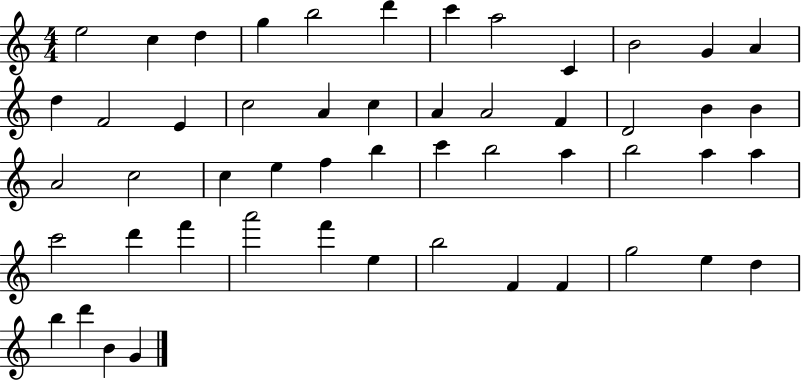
E5/h C5/q D5/q G5/q B5/h D6/q C6/q A5/h C4/q B4/h G4/q A4/q D5/q F4/h E4/q C5/h A4/q C5/q A4/q A4/h F4/q D4/h B4/q B4/q A4/h C5/h C5/q E5/q F5/q B5/q C6/q B5/h A5/q B5/h A5/q A5/q C6/h D6/q F6/q A6/h F6/q E5/q B5/h F4/q F4/q G5/h E5/q D5/q B5/q D6/q B4/q G4/q